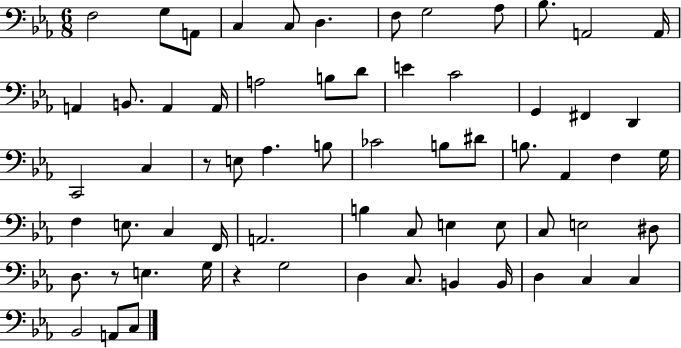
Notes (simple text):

F3/h G3/e A2/e C3/q C3/e D3/q. F3/e G3/h Ab3/e Bb3/e. A2/h A2/s A2/q B2/e. A2/q A2/s A3/h B3/e D4/e E4/q C4/h G2/q F#2/q D2/q C2/h C3/q R/e E3/e Ab3/q. B3/e Cb4/h B3/e D#4/e B3/e. Ab2/q F3/q G3/s F3/q E3/e. C3/q F2/s A2/h. B3/q C3/e E3/q E3/e C3/e E3/h D#3/e D3/e. R/e E3/q. G3/s R/q G3/h D3/q C3/e. B2/q B2/s D3/q C3/q C3/q Bb2/h A2/e C3/e